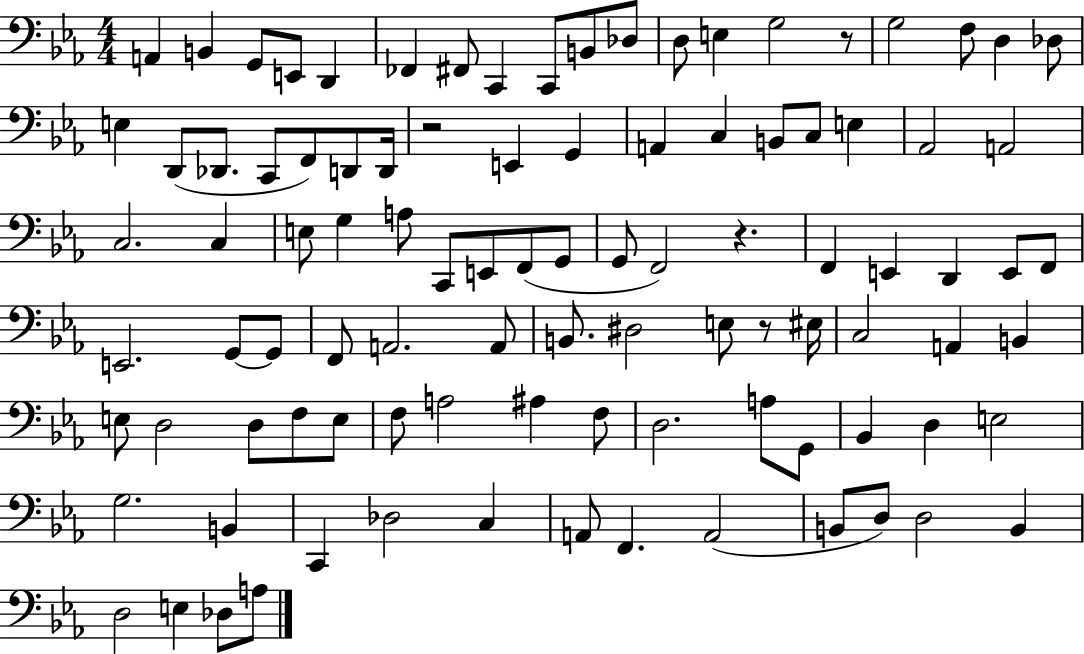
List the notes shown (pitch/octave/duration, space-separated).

A2/q B2/q G2/e E2/e D2/q Fb2/q F#2/e C2/q C2/e B2/e Db3/e D3/e E3/q G3/h R/e G3/h F3/e D3/q Db3/e E3/q D2/e Db2/e. C2/e F2/e D2/e D2/s R/h E2/q G2/q A2/q C3/q B2/e C3/e E3/q Ab2/h A2/h C3/h. C3/q E3/e G3/q A3/e C2/e E2/e F2/e G2/e G2/e F2/h R/q. F2/q E2/q D2/q E2/e F2/e E2/h. G2/e G2/e F2/e A2/h. A2/e B2/e. D#3/h E3/e R/e E#3/s C3/h A2/q B2/q E3/e D3/h D3/e F3/e E3/e F3/e A3/h A#3/q F3/e D3/h. A3/e G2/e Bb2/q D3/q E3/h G3/h. B2/q C2/q Db3/h C3/q A2/e F2/q. A2/h B2/e D3/e D3/h B2/q D3/h E3/q Db3/e A3/e